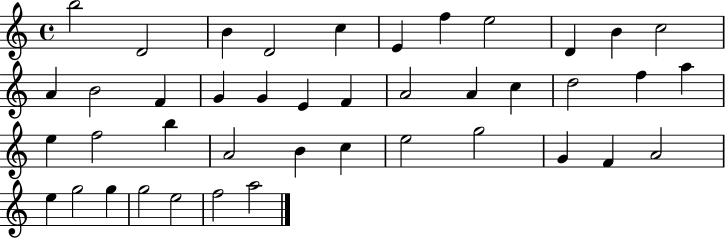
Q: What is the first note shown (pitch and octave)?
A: B5